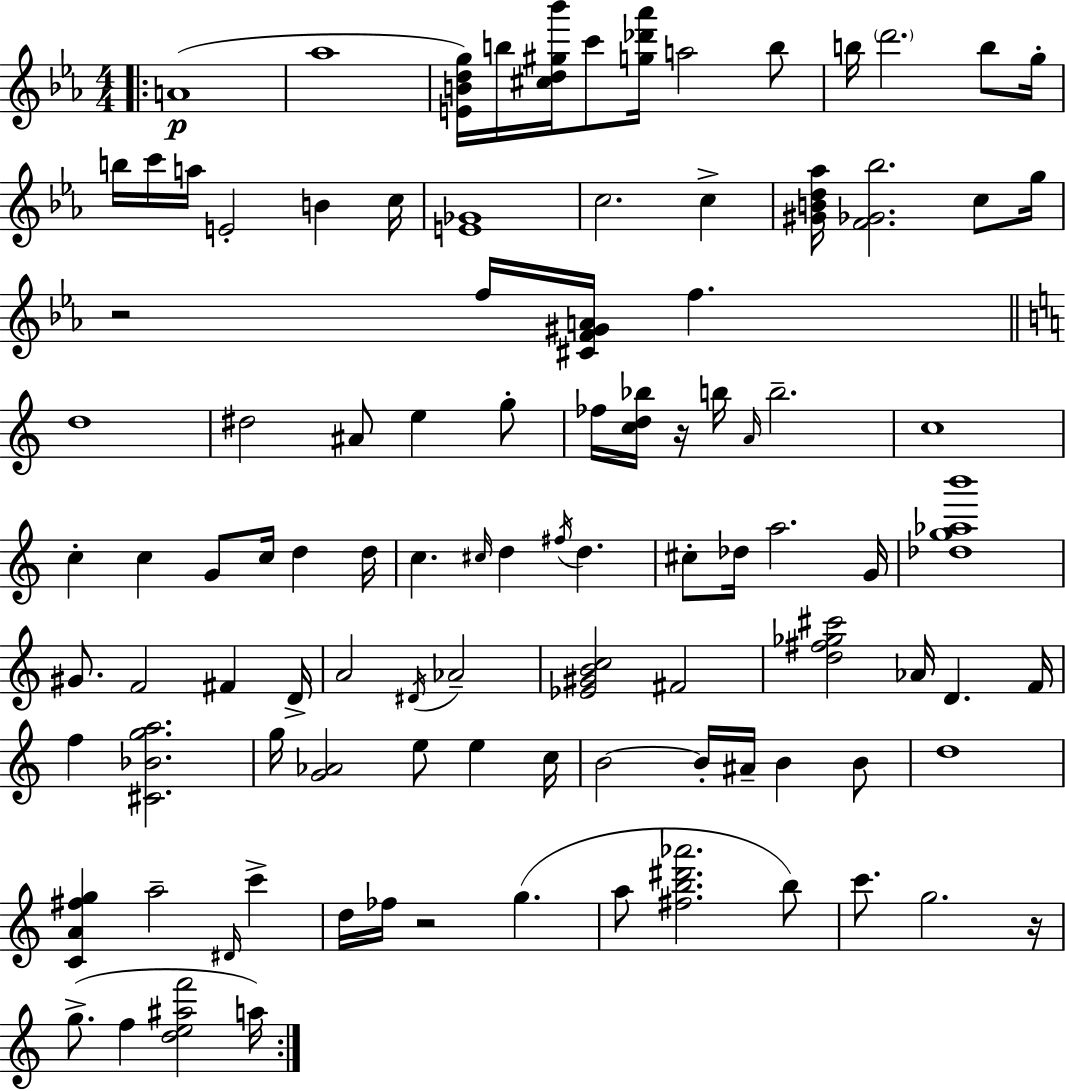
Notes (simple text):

A4/w Ab5/w [E4,B4,D5,G5]/s B5/s [C#5,D5,G#5,Bb6]/s C6/e [G5,Db6,Ab6]/s A5/h B5/e B5/s D6/h. B5/e G5/s B5/s C6/s A5/s E4/h B4/q C5/s [E4,Gb4]/w C5/h. C5/q [G#4,B4,D5,Ab5]/s [F4,Gb4,Bb5]/h. C5/e G5/s R/h F5/s [C#4,F4,G#4,A4]/s F5/q. D5/w D#5/h A#4/e E5/q G5/e Fb5/s [C5,D5,Bb5]/s R/s B5/s {A4/s} B5/h. C5/w C5/q C5/q G4/e C5/s D5/q D5/s C5/q. {C#5/s} D5/q {F#5/s} D5/q. C#5/e Db5/s A5/h. G4/s [Db5,G5,Ab5,B6]/w G#4/e. F4/h F#4/q D4/s A4/h {D#4/s} Ab4/h [Eb4,G#4,B4,C5]/h F#4/h [D5,F#5,Gb5,C#6]/h Ab4/s D4/q. F4/s F5/q [C#4,Bb4,G5,A5]/h. G5/s [G4,Ab4]/h E5/e E5/q C5/s B4/h B4/s A#4/s B4/q B4/e D5/w [C4,A4,F#5,G5]/q A5/h {D#4/s} C6/q D5/s Fb5/s R/h G5/q. A5/e [F#5,B5,D#6,Ab6]/h. B5/e C6/e. G5/h. R/s G5/e. F5/q [D5,E5,A#5,F6]/h A5/s